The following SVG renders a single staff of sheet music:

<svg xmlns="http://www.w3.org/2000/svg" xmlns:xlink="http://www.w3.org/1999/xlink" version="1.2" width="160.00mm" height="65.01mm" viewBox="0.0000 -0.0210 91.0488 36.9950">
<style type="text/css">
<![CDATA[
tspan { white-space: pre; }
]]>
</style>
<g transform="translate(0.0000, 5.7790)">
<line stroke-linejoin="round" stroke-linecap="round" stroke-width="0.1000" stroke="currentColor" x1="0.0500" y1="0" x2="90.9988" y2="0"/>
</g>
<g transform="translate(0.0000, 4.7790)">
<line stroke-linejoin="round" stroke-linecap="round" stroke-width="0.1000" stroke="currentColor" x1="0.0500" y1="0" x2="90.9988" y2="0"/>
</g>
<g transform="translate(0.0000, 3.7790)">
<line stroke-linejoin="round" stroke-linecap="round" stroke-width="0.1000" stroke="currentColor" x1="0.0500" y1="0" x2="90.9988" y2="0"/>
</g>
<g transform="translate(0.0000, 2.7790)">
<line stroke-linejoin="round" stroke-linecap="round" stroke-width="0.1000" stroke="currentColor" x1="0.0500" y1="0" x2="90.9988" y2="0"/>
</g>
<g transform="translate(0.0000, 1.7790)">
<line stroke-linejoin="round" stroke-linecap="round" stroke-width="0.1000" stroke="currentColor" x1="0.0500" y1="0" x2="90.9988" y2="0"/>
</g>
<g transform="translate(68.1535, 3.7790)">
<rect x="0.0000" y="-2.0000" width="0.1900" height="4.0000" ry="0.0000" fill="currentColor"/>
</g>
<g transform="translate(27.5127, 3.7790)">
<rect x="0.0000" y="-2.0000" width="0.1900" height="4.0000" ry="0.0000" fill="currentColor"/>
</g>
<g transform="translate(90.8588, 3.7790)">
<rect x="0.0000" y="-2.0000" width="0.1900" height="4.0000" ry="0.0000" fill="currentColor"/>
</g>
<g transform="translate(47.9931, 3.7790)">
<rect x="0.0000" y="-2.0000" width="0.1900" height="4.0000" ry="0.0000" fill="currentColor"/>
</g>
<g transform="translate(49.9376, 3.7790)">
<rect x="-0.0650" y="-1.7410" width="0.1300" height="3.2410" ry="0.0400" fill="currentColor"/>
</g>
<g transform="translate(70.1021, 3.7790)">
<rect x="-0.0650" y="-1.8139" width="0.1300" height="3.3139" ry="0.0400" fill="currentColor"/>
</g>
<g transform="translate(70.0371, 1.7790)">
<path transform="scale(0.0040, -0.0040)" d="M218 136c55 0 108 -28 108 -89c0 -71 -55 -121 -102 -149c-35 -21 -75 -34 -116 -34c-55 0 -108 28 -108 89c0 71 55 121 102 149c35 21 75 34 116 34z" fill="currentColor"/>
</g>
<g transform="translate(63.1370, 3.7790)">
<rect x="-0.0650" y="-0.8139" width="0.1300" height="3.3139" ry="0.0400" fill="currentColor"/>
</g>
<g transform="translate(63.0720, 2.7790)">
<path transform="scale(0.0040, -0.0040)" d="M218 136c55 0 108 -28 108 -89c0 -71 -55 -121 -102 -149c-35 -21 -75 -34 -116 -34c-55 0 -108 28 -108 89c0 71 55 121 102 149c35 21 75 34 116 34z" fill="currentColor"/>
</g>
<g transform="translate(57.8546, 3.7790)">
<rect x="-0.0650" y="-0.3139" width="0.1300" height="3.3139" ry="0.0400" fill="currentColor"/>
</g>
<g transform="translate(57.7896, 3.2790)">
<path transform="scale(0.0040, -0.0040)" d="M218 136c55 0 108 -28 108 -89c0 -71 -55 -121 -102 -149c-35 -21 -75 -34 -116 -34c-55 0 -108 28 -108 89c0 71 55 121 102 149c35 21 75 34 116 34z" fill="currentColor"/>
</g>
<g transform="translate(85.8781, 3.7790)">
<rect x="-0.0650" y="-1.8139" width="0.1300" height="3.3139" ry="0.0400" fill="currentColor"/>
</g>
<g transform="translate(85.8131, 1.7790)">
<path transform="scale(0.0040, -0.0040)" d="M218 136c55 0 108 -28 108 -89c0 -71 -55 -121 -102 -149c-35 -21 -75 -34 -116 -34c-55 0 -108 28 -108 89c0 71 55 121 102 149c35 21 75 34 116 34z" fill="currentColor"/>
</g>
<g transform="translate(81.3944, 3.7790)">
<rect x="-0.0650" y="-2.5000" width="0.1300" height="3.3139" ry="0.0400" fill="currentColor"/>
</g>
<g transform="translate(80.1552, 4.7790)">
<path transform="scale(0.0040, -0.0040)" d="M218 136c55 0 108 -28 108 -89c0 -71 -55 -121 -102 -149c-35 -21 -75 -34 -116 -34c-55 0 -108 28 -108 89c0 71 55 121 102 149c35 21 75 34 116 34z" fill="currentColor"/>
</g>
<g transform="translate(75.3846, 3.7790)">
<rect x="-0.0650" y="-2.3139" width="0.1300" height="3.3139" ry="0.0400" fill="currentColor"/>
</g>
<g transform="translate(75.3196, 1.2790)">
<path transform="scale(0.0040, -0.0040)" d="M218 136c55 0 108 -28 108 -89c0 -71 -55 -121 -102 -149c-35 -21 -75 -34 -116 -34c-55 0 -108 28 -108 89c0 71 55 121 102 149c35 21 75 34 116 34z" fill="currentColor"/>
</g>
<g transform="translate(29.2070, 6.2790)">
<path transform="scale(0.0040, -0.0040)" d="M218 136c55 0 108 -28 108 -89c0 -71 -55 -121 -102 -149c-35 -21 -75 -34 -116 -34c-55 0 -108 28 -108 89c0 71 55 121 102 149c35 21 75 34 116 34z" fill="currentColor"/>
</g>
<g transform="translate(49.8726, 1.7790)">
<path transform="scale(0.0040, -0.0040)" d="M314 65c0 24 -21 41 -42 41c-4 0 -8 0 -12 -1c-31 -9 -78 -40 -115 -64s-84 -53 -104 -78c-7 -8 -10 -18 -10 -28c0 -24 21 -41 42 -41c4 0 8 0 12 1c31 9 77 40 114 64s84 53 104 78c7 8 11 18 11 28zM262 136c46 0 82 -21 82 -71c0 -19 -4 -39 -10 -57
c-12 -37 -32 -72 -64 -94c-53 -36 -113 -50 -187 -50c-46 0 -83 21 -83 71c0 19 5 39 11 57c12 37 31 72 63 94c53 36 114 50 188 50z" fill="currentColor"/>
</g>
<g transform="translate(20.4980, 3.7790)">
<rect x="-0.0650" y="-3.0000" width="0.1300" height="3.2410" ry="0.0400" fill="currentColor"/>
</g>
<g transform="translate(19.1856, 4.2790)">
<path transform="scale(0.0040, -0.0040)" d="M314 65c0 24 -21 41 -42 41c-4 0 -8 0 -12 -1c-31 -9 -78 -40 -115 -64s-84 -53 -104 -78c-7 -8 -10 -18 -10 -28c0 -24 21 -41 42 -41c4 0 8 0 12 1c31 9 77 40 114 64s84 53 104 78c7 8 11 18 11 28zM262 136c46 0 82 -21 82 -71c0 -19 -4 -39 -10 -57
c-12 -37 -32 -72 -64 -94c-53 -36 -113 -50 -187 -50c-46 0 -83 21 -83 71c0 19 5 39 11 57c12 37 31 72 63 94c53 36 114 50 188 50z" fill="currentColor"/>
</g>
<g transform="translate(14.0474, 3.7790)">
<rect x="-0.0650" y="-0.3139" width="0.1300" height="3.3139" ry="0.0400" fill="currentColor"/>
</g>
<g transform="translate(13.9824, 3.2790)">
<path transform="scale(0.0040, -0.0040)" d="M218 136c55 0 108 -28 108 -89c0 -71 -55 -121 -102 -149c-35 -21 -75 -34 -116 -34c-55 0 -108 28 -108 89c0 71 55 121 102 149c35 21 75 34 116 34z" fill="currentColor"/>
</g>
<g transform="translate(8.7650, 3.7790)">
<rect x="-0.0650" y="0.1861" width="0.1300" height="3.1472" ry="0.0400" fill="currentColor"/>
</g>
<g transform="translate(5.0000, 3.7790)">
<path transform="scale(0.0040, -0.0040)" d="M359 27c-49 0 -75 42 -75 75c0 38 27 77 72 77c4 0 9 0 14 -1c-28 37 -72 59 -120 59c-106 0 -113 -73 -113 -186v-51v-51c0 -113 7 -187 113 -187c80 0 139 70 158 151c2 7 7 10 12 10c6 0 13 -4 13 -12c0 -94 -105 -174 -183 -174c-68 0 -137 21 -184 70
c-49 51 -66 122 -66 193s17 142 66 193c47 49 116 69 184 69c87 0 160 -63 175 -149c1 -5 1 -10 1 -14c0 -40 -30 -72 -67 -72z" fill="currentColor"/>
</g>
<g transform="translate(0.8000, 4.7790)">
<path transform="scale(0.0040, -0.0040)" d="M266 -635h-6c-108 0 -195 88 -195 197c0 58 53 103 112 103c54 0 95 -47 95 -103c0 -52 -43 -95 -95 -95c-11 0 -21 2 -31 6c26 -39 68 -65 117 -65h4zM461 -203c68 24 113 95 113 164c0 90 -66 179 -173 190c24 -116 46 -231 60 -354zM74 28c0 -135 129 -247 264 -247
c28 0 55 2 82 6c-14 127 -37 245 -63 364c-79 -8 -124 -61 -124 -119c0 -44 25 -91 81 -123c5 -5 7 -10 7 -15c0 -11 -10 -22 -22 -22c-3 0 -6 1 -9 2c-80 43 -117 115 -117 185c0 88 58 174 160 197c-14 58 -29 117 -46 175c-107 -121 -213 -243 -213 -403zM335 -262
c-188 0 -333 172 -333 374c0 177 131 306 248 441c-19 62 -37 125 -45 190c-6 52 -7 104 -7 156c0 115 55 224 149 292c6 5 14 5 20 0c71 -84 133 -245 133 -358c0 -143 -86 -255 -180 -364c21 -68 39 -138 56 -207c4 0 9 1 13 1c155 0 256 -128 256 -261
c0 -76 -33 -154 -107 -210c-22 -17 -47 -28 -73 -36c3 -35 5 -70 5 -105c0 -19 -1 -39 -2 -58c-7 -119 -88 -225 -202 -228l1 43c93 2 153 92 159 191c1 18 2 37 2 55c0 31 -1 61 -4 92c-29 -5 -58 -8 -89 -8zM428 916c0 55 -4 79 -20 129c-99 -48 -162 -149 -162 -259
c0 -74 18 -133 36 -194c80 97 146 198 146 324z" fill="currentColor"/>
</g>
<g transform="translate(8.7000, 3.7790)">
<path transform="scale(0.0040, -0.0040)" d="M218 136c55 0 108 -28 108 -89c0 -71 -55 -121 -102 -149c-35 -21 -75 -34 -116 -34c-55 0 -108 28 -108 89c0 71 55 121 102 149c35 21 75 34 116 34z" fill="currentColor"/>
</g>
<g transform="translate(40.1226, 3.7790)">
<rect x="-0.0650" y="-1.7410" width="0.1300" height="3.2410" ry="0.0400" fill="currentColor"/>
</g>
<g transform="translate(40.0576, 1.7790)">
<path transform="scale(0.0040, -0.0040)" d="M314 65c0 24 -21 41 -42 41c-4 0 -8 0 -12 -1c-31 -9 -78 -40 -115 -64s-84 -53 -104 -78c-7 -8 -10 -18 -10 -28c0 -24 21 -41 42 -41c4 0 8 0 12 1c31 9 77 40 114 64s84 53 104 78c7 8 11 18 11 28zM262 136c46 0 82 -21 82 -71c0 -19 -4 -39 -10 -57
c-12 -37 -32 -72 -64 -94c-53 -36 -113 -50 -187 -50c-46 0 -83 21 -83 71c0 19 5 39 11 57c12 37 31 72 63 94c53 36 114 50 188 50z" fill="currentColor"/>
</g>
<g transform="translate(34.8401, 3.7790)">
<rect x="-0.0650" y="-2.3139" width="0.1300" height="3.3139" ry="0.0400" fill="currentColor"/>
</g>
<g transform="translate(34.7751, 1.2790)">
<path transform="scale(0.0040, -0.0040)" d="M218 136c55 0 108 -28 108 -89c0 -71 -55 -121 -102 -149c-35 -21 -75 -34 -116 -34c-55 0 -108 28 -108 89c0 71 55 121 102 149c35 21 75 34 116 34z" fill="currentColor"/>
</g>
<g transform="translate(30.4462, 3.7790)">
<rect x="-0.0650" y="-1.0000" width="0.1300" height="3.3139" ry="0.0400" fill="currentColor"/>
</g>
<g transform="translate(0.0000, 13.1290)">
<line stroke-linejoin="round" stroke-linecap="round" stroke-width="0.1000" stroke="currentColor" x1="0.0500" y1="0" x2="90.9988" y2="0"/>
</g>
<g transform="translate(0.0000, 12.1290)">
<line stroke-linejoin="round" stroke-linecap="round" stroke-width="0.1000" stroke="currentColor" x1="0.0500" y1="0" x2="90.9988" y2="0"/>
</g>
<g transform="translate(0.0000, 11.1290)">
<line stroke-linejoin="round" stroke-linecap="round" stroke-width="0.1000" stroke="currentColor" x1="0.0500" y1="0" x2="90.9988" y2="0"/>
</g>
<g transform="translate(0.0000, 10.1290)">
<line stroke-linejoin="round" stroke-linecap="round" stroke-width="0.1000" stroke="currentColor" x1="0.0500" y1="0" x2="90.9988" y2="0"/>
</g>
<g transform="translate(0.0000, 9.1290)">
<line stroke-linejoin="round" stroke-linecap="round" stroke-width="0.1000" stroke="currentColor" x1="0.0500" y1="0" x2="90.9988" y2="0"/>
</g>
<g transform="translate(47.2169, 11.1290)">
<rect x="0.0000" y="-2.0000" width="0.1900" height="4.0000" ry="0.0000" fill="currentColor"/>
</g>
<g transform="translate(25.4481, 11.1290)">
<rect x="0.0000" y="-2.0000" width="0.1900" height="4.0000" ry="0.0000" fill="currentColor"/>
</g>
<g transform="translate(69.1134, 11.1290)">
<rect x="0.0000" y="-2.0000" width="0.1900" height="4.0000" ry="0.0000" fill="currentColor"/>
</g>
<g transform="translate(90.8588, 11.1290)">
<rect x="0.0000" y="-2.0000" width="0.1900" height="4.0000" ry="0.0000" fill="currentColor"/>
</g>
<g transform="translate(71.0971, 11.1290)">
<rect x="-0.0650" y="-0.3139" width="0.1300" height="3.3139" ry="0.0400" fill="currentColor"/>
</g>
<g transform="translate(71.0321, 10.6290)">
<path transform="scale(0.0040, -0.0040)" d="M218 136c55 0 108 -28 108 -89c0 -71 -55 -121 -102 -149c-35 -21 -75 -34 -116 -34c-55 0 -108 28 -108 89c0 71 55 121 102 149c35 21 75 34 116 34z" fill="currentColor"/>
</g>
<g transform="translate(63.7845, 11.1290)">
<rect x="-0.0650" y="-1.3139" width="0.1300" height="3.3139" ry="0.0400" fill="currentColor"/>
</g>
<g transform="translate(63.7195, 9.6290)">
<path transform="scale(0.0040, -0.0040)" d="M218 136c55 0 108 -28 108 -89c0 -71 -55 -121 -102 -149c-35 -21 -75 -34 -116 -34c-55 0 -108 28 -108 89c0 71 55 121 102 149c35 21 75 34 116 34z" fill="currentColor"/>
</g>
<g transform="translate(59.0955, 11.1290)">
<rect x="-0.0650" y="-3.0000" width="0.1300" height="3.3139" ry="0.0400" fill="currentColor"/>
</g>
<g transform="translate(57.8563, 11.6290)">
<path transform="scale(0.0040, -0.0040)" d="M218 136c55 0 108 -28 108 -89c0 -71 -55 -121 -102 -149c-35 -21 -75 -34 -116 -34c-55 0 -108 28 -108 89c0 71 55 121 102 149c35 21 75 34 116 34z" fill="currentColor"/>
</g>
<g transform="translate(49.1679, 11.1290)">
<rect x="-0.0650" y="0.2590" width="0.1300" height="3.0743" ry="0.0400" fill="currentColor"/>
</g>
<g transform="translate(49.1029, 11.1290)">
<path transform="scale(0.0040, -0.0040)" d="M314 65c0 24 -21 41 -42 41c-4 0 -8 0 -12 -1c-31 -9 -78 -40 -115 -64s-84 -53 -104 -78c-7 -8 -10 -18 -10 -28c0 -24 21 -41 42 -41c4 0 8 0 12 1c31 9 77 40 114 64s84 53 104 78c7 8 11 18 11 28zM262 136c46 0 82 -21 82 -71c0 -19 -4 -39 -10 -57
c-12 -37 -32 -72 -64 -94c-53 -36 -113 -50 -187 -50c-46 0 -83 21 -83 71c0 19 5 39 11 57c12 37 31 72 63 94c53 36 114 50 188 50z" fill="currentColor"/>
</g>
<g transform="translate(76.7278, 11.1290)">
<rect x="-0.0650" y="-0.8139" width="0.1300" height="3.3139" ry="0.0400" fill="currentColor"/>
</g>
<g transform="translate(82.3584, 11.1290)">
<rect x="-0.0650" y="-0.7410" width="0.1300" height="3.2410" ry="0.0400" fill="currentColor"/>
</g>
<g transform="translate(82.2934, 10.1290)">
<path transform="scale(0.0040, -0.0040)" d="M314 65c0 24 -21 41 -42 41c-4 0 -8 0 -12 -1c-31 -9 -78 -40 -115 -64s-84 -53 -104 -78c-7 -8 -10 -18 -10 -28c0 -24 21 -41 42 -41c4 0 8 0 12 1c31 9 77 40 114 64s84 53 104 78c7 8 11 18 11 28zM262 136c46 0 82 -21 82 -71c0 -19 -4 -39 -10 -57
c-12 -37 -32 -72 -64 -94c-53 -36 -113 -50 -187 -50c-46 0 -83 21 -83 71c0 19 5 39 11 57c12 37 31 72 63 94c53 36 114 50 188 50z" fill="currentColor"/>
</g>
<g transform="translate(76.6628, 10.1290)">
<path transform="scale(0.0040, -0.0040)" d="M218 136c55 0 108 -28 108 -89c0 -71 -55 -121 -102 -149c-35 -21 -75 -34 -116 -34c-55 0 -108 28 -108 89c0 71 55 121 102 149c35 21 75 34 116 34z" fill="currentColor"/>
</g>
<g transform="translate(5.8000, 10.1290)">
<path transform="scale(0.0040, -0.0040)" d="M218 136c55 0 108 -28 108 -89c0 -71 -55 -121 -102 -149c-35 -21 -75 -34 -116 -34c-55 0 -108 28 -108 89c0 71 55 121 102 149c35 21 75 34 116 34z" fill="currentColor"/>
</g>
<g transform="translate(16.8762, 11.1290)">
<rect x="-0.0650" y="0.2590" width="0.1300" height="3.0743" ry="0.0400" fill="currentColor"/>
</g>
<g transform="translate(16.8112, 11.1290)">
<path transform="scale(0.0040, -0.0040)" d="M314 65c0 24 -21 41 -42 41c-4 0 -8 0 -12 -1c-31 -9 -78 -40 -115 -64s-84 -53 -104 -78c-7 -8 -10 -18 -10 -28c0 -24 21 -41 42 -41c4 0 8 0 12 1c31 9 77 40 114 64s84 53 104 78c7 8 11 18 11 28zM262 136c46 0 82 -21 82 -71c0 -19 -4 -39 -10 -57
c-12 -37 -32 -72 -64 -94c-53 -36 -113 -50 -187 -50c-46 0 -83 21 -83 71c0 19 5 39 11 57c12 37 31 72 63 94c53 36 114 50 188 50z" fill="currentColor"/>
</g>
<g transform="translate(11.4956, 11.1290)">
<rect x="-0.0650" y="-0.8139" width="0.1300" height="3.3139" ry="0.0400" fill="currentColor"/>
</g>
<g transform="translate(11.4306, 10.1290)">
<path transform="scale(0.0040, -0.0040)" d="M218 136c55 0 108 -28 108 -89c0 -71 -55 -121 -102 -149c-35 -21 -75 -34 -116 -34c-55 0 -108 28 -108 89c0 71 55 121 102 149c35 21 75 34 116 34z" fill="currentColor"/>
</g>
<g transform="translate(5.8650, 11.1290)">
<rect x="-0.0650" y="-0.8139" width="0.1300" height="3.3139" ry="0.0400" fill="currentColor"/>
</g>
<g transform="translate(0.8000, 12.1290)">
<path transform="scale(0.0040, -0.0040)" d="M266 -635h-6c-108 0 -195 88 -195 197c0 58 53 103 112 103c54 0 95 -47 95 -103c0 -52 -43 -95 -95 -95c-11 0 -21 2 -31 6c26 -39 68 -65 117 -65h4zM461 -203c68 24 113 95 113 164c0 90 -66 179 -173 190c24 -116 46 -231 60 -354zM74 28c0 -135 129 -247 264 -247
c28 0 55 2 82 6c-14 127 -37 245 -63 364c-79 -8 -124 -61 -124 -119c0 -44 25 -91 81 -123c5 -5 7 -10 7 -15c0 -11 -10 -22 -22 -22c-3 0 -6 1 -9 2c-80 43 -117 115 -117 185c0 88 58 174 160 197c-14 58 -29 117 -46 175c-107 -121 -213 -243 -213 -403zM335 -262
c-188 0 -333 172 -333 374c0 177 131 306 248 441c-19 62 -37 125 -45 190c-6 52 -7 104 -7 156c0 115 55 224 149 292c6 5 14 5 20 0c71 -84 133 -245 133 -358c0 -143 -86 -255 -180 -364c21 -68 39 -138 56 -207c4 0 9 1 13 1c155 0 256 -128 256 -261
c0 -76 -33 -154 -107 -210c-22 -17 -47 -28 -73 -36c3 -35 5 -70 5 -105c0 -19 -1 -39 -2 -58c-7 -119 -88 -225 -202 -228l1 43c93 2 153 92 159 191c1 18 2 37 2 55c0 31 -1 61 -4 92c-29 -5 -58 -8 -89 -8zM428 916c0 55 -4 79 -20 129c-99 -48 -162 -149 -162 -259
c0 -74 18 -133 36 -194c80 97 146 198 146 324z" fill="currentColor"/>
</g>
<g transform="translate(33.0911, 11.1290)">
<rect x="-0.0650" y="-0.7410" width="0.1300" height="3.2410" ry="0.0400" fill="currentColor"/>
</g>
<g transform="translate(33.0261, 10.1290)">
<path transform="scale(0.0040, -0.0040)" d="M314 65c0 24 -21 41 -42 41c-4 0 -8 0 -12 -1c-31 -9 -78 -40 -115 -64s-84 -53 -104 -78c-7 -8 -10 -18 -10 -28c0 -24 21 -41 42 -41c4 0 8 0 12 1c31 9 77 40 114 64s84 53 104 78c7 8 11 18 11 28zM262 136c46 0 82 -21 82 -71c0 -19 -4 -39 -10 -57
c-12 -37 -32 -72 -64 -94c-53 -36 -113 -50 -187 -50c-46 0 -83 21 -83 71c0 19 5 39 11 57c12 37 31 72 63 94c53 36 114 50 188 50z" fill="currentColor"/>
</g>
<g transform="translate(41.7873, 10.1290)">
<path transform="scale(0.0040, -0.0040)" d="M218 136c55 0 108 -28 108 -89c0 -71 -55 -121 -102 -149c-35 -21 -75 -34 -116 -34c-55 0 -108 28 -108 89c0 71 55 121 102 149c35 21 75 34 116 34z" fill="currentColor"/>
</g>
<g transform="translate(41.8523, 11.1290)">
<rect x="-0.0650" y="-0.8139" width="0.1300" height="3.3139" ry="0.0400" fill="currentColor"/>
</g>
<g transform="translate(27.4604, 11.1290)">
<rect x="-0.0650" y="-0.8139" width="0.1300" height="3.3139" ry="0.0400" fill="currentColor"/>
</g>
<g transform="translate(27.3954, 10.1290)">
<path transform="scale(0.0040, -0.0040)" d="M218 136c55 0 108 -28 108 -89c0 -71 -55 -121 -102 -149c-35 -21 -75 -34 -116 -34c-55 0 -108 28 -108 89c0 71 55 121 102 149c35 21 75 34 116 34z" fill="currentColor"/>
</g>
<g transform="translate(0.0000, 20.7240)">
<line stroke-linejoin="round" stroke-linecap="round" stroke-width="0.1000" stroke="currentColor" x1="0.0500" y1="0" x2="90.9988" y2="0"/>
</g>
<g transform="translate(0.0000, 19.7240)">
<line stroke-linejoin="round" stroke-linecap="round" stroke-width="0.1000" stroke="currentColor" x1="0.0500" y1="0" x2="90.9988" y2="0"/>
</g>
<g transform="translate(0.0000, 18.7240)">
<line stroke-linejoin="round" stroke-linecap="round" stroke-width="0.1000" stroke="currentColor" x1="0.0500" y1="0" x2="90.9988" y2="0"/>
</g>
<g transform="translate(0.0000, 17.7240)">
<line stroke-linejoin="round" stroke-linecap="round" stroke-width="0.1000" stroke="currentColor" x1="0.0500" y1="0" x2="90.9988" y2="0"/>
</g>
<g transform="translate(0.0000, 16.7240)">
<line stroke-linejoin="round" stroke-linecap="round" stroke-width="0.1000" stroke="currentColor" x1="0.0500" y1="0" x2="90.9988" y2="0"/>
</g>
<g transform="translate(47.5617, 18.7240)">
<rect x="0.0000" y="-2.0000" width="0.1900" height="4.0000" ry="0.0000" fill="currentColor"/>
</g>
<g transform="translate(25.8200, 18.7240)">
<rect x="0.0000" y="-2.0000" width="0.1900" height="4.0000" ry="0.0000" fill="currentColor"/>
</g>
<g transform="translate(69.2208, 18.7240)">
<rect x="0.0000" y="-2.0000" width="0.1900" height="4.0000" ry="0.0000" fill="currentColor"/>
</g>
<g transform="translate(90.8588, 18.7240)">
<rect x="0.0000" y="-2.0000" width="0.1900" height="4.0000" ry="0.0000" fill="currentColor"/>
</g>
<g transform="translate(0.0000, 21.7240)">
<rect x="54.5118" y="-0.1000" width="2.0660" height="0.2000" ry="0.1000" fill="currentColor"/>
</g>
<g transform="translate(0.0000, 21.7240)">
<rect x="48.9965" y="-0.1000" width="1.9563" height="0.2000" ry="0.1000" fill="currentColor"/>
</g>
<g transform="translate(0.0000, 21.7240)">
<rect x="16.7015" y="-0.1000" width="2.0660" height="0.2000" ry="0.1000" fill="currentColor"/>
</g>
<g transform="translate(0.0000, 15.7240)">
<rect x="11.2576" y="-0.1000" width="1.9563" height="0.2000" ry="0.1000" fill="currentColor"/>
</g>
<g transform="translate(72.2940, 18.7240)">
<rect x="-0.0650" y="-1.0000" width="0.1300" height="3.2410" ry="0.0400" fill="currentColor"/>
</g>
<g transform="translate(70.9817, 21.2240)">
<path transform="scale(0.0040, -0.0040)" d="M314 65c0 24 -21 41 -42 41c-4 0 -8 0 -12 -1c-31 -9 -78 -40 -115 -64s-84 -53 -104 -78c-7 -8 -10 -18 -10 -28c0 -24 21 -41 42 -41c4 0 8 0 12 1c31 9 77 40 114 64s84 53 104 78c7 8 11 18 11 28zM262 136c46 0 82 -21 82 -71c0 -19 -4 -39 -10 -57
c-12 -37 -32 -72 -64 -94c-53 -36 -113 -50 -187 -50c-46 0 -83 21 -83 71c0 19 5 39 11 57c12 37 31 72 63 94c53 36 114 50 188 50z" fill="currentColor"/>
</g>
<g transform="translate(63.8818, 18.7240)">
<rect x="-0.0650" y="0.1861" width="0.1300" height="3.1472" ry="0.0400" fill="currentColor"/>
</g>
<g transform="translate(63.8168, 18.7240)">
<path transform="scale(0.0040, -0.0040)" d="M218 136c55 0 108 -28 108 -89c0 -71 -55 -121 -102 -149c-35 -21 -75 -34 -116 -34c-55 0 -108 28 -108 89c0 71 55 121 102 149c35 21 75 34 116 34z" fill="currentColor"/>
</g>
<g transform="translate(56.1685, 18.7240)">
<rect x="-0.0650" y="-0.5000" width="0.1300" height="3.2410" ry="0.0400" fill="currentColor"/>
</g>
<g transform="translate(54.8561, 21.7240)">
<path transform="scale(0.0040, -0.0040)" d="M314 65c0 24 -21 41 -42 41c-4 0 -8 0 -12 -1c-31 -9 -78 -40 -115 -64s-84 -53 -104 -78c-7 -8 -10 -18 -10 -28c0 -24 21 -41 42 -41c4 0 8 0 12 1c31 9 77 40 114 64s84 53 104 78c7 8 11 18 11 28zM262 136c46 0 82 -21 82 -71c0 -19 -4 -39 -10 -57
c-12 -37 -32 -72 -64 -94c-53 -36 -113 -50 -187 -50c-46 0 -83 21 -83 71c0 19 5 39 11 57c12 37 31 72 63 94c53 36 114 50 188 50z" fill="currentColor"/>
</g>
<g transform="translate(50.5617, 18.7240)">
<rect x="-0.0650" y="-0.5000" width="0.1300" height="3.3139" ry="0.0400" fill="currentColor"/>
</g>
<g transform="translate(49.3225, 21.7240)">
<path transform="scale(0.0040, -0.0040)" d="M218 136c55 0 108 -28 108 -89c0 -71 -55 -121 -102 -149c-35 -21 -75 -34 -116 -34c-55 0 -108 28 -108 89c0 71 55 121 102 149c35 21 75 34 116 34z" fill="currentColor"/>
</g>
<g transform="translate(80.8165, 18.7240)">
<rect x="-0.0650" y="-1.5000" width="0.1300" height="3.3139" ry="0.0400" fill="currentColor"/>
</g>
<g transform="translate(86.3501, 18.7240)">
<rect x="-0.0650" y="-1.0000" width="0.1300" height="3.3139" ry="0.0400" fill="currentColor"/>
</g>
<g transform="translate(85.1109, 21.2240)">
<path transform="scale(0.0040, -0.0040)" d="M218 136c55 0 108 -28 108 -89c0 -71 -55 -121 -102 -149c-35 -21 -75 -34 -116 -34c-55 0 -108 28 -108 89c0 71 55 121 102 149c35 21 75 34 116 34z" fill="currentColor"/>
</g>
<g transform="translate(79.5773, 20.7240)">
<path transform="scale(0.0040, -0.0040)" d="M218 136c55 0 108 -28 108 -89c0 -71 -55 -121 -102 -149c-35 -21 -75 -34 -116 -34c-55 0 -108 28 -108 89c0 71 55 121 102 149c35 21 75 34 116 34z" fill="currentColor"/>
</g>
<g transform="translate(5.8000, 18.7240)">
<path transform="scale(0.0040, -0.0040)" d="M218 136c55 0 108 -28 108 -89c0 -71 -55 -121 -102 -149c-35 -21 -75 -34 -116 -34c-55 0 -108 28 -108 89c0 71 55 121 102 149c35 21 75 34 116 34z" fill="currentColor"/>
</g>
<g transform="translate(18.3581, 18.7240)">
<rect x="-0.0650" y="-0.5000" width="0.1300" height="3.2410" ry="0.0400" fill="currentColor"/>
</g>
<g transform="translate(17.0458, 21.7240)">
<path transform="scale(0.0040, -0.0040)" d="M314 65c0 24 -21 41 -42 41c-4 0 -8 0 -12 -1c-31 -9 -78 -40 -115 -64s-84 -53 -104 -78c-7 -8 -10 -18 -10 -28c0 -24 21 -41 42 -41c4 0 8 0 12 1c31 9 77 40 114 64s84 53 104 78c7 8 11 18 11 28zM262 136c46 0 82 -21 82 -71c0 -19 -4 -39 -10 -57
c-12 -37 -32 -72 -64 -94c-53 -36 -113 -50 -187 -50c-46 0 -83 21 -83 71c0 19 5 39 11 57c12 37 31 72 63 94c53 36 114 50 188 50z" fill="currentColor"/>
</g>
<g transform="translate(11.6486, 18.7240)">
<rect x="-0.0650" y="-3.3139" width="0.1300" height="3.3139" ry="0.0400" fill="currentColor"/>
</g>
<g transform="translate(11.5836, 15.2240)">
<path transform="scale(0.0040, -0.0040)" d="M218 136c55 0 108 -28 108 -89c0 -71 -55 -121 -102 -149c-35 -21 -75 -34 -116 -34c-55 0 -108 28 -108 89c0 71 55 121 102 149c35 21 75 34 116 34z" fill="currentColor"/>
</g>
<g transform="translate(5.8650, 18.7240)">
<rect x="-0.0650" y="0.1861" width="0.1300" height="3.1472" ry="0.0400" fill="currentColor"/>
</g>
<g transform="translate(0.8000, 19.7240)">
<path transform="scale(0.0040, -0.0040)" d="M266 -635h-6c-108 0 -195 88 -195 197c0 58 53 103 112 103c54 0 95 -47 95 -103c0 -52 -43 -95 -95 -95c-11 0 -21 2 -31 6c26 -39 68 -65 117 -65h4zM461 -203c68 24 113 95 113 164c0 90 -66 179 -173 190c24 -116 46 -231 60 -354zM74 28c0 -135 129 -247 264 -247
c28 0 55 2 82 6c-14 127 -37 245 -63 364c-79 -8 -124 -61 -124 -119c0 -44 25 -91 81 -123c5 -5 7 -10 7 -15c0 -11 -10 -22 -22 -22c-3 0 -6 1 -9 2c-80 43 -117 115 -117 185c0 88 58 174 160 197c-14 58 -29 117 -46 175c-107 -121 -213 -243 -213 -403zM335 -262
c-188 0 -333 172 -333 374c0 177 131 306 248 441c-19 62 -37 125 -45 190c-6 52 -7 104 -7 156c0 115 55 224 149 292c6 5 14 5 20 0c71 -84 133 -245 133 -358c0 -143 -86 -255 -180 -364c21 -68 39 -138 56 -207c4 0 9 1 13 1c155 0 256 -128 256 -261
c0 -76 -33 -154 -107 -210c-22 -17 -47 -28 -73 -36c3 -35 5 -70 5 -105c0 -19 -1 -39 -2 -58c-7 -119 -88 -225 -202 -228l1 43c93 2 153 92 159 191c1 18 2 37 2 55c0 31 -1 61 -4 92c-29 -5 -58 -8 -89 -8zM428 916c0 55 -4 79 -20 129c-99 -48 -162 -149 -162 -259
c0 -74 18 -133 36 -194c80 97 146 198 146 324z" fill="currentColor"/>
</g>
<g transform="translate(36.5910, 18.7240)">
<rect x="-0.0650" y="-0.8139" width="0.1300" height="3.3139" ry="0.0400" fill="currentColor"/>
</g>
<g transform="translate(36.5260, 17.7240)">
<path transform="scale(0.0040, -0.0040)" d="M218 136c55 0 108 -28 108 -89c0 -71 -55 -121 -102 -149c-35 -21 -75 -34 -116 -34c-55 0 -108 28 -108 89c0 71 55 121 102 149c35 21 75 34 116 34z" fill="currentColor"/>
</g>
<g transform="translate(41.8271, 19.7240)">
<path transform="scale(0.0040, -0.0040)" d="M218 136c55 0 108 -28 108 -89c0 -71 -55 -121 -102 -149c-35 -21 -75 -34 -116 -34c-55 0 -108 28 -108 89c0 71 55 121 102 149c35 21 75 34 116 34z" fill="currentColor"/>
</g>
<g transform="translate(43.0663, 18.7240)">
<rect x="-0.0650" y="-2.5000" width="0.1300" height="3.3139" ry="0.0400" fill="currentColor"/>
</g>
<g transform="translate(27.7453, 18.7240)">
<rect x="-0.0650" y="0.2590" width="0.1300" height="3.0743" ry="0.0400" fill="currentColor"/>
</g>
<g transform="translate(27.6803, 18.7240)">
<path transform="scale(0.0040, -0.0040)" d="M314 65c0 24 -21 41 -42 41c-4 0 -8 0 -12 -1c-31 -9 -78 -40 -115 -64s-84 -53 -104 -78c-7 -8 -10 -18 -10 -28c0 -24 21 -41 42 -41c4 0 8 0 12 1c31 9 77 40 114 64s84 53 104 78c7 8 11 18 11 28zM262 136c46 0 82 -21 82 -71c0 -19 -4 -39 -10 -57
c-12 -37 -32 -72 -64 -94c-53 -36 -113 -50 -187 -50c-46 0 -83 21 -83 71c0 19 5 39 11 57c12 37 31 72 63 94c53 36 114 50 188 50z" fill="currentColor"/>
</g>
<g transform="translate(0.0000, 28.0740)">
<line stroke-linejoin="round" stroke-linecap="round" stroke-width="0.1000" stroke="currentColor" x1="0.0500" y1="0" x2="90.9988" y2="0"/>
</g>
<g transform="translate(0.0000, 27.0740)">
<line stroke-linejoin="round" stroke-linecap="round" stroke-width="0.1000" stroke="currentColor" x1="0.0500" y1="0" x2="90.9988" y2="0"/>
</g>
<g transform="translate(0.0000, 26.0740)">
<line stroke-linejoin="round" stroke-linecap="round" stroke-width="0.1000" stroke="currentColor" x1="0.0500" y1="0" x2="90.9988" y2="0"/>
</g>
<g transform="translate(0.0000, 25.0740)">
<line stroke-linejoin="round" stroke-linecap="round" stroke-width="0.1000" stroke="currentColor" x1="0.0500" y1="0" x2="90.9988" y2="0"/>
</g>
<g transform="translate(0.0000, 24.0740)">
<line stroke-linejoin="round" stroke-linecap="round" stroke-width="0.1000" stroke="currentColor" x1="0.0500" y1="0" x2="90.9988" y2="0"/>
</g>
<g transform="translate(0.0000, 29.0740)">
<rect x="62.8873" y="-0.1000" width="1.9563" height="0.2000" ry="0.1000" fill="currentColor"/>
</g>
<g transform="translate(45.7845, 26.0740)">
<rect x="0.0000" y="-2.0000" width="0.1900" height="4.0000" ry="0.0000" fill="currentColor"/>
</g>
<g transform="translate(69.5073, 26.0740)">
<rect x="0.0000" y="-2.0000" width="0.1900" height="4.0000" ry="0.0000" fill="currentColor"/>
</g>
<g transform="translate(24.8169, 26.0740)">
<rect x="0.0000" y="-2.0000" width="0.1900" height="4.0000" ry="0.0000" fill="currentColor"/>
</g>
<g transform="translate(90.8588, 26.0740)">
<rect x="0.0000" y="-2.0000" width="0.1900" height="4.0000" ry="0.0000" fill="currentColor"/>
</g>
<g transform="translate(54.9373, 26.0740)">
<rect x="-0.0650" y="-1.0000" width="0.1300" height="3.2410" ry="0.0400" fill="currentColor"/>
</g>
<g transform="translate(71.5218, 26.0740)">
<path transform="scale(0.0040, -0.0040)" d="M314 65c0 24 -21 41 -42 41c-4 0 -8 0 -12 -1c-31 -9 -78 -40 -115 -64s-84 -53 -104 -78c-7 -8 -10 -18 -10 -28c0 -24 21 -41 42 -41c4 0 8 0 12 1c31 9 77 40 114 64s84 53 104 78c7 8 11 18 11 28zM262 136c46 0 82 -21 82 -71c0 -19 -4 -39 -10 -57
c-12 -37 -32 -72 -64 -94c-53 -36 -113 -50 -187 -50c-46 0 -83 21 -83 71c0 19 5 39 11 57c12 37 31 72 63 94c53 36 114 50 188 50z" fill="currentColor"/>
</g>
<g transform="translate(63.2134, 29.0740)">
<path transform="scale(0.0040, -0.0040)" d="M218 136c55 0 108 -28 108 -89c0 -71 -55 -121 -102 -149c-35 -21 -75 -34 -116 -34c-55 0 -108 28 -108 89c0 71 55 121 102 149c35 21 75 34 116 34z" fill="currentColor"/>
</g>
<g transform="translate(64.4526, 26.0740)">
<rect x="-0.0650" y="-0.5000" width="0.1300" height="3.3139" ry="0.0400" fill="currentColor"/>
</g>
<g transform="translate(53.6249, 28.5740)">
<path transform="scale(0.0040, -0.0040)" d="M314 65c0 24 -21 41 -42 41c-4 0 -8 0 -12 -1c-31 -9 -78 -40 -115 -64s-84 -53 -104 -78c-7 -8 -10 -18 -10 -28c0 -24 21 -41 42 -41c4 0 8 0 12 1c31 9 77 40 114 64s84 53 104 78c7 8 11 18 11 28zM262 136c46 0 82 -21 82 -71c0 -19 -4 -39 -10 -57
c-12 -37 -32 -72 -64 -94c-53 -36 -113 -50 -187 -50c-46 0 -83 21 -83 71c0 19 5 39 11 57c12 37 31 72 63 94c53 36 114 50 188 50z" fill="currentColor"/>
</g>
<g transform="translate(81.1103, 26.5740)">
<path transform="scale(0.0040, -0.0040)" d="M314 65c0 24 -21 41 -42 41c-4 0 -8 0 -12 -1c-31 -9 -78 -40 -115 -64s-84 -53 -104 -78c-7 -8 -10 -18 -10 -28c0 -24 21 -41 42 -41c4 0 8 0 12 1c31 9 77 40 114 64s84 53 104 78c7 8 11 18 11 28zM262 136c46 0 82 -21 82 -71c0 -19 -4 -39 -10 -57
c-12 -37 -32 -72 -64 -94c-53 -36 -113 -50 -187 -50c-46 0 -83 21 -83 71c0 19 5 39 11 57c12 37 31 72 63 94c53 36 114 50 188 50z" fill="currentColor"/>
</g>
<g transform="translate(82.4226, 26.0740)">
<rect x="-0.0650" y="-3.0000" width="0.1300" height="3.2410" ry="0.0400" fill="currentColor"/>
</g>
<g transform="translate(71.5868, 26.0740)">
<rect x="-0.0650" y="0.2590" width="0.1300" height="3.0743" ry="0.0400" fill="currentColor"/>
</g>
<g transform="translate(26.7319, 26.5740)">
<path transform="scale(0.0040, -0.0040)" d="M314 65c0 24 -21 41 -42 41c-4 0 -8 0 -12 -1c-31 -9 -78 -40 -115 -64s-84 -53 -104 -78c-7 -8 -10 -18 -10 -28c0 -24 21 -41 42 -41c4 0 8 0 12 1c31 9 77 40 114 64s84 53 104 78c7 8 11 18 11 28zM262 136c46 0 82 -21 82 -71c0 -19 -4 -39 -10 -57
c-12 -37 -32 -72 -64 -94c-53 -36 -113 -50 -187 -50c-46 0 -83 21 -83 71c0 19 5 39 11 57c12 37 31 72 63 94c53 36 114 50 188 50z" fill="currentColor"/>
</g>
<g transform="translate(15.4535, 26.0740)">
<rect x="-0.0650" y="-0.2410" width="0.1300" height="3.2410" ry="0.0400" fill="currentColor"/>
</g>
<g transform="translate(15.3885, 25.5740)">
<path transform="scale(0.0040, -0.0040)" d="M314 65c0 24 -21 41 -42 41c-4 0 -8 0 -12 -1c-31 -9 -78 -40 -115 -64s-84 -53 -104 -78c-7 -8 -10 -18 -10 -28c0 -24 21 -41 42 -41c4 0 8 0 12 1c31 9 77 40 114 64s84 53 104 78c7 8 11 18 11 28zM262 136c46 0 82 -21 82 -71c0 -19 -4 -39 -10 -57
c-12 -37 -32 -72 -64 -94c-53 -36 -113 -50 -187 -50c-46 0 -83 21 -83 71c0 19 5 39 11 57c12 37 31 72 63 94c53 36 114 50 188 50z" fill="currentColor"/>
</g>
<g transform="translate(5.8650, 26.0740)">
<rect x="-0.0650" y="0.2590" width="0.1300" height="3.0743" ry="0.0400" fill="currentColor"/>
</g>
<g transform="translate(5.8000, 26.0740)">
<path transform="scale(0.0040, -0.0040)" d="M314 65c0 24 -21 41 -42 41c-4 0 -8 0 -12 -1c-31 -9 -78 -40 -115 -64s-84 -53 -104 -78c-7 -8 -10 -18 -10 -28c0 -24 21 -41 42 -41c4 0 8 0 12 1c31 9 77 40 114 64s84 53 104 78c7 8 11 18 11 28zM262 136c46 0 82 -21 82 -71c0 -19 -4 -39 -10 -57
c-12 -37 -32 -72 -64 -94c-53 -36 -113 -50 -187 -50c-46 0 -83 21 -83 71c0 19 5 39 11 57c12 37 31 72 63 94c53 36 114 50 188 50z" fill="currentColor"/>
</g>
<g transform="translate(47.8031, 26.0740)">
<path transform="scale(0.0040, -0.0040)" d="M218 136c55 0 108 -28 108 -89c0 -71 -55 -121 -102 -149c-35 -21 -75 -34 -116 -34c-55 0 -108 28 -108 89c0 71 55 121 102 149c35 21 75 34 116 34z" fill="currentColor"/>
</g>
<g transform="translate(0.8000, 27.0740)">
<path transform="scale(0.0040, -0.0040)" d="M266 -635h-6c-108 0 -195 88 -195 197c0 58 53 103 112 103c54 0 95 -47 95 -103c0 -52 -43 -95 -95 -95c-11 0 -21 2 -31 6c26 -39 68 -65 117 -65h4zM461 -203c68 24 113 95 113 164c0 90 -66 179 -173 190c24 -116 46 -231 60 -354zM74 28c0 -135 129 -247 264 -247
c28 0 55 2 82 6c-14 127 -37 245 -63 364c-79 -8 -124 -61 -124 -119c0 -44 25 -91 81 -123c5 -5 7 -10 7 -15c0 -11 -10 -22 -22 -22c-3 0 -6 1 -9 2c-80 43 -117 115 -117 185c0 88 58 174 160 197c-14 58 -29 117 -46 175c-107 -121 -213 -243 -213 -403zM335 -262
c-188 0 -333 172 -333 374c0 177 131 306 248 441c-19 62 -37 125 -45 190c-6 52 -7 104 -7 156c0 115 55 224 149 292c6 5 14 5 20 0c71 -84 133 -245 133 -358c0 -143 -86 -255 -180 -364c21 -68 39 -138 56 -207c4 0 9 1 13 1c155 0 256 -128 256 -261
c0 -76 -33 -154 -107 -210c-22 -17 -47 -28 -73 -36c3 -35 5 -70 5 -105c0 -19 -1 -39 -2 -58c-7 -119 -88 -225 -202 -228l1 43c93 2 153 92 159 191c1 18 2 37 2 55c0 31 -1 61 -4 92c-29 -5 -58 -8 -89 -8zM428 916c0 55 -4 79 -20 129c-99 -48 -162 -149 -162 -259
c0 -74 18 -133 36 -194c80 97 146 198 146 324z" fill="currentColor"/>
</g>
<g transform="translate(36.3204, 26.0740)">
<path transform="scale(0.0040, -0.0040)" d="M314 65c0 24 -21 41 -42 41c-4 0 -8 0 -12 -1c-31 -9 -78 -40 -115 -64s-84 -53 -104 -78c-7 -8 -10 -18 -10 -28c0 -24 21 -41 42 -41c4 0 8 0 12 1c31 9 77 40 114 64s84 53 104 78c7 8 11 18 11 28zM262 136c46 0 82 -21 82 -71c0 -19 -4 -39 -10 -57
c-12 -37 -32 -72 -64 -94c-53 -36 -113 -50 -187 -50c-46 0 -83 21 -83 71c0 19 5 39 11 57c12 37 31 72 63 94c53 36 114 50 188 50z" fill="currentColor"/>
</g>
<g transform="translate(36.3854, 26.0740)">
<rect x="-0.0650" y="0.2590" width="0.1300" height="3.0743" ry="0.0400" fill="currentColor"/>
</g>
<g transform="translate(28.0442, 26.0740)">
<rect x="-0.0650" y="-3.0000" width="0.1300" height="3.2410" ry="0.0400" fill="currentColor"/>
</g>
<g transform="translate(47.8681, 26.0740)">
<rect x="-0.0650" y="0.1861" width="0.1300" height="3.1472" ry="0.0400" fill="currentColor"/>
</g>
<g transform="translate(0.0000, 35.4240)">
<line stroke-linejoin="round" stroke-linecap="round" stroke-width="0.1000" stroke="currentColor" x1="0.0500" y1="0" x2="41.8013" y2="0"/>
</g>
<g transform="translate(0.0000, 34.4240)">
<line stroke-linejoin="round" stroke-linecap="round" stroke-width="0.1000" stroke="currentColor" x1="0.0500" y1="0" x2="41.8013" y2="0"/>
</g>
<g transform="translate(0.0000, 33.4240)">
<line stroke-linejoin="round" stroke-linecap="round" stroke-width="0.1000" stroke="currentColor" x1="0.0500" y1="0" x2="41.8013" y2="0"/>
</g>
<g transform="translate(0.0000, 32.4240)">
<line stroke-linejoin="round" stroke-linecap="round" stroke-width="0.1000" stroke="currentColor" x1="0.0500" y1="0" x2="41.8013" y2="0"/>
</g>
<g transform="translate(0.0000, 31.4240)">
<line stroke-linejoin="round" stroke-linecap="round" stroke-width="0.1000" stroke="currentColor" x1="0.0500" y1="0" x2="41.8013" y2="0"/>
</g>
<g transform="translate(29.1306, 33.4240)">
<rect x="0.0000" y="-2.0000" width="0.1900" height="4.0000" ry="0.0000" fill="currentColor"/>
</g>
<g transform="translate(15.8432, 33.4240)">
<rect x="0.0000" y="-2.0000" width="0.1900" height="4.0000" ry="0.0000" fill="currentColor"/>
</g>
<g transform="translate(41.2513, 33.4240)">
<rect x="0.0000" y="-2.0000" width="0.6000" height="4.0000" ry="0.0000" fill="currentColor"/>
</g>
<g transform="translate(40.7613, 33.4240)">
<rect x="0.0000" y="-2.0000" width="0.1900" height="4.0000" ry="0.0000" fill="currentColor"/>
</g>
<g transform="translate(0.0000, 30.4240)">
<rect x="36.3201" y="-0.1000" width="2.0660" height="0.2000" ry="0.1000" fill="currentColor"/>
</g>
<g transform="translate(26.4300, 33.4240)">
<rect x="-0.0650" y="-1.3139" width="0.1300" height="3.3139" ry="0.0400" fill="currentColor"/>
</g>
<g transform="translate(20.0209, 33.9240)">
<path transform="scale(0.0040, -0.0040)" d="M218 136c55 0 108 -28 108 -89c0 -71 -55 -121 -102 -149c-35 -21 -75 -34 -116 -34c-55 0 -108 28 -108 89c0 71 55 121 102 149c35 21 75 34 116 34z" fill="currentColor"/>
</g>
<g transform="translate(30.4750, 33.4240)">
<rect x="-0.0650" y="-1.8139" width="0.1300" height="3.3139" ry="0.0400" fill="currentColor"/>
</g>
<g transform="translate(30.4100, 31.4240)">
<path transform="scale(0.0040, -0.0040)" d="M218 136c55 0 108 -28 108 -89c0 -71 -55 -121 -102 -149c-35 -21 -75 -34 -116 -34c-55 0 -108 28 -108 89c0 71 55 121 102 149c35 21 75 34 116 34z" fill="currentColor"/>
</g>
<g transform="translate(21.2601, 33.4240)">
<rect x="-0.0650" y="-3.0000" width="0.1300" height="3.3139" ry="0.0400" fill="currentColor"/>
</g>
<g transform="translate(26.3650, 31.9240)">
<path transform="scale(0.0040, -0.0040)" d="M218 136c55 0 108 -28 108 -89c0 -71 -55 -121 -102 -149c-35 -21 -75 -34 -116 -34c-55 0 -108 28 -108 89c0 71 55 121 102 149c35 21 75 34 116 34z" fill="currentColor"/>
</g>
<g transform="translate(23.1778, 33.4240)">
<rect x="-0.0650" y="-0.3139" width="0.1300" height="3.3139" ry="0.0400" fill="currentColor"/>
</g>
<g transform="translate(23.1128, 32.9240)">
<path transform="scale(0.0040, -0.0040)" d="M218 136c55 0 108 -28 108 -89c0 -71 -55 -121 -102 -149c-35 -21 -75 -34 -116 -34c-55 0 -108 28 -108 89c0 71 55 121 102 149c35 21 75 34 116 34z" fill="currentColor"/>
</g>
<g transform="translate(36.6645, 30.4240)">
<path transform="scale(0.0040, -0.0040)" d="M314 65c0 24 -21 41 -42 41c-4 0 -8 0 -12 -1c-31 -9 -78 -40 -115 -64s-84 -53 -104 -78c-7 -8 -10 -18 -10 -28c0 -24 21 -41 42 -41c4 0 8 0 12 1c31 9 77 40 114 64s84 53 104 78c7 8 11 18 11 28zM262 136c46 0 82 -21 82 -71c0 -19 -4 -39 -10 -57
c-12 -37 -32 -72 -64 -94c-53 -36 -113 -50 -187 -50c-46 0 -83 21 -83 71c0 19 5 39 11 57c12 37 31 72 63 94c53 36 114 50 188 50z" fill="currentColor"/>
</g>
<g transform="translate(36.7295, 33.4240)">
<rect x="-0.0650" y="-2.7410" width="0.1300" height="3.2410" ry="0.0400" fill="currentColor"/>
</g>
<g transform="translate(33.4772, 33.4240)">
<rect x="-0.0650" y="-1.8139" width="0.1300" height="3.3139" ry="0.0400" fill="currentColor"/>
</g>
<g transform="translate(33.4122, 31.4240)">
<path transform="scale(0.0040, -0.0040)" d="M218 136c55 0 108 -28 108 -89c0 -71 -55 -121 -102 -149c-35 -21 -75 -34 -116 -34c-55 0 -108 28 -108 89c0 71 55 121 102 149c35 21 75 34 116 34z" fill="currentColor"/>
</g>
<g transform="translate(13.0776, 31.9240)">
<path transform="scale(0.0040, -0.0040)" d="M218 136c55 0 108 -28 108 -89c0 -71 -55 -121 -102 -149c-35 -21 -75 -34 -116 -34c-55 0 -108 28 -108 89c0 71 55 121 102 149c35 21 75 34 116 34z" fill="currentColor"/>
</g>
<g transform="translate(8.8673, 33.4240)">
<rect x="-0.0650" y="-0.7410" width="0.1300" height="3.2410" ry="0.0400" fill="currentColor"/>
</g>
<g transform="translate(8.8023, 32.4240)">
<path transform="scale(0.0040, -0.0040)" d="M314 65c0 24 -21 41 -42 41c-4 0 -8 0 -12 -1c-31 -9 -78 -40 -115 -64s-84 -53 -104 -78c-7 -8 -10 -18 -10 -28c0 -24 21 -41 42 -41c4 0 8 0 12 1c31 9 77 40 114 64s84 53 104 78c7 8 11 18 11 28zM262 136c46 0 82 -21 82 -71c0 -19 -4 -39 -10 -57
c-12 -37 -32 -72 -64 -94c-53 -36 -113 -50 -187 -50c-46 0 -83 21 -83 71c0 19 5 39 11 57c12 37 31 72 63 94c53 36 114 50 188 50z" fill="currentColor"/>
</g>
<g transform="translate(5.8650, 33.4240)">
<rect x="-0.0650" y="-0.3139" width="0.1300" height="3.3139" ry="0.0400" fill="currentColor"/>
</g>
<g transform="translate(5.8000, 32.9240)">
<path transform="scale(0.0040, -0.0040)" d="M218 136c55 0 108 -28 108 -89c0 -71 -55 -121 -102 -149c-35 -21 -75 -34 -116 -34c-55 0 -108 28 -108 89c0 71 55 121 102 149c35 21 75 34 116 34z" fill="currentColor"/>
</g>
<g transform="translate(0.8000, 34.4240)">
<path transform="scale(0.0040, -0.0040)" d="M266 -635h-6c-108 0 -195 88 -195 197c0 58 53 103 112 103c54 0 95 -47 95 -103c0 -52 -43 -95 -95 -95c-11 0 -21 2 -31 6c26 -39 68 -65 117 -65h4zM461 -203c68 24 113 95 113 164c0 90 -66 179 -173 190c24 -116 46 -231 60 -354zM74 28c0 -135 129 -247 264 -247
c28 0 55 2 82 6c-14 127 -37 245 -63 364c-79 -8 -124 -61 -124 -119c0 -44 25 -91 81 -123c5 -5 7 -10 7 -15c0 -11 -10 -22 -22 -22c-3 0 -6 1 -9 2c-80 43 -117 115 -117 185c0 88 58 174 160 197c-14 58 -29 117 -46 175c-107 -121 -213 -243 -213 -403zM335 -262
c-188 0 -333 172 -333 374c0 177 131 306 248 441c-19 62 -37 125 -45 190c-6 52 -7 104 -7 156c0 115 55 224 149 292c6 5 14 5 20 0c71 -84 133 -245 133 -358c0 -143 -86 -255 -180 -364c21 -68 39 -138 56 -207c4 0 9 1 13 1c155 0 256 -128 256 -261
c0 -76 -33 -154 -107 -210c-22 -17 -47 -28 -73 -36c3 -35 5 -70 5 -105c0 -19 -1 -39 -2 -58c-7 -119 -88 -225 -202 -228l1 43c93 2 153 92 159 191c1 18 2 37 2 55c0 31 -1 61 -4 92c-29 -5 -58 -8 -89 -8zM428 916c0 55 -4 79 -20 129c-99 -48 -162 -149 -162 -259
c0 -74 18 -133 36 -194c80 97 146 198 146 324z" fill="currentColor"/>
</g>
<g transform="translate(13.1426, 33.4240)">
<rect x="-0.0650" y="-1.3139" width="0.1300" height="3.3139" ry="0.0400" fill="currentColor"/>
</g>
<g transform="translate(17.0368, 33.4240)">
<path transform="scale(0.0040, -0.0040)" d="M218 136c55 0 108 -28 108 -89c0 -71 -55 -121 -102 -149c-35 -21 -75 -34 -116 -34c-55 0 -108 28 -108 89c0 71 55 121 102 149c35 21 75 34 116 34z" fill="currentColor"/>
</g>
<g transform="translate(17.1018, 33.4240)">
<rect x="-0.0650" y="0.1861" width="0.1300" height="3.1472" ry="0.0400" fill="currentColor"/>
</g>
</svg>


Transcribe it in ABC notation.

X:1
T:
M:C
L:1/8
K:C
B2 c2 A4 | D2 g2 f4 | f4 c2 d2 | f2 g2 G2 f2 |
d2 d2 B4 | d2 d4 d2 | B4 A2 e2 | c2 d2 d4 |
B2 b2 C4 | B4 d2 G2 | C2 C4 B2 | D4 E2 D2 |
B4 c4 | A4 B4 | B2 D4 C2 | B4 A4 |
c2 d4 e2 | B2 A2 c2 e2 | f2 f2 a4 |]